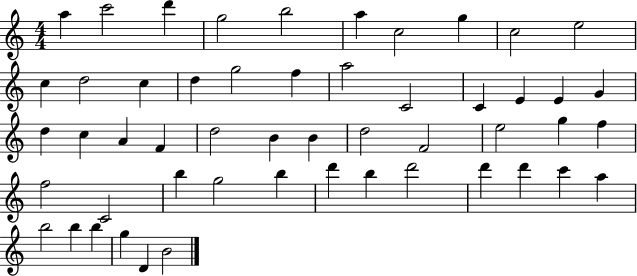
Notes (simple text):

A5/q C6/h D6/q G5/h B5/h A5/q C5/h G5/q C5/h E5/h C5/q D5/h C5/q D5/q G5/h F5/q A5/h C4/h C4/q E4/q E4/q G4/q D5/q C5/q A4/q F4/q D5/h B4/q B4/q D5/h F4/h E5/h G5/q F5/q F5/h C4/h B5/q G5/h B5/q D6/q B5/q D6/h D6/q D6/q C6/q A5/q B5/h B5/q B5/q G5/q D4/q B4/h